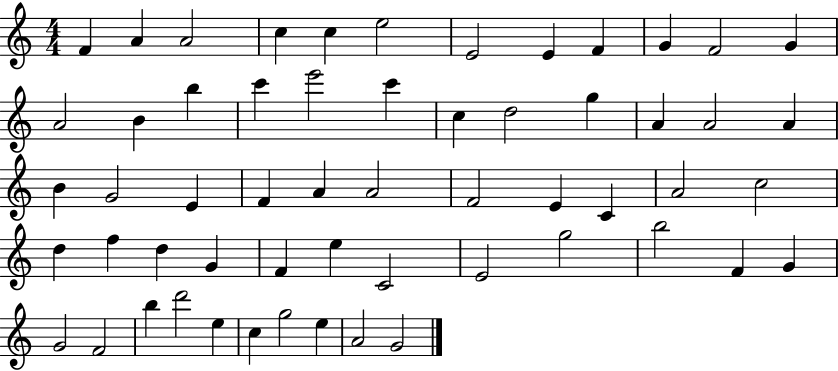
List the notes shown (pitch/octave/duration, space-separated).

F4/q A4/q A4/h C5/q C5/q E5/h E4/h E4/q F4/q G4/q F4/h G4/q A4/h B4/q B5/q C6/q E6/h C6/q C5/q D5/h G5/q A4/q A4/h A4/q B4/q G4/h E4/q F4/q A4/q A4/h F4/h E4/q C4/q A4/h C5/h D5/q F5/q D5/q G4/q F4/q E5/q C4/h E4/h G5/h B5/h F4/q G4/q G4/h F4/h B5/q D6/h E5/q C5/q G5/h E5/q A4/h G4/h